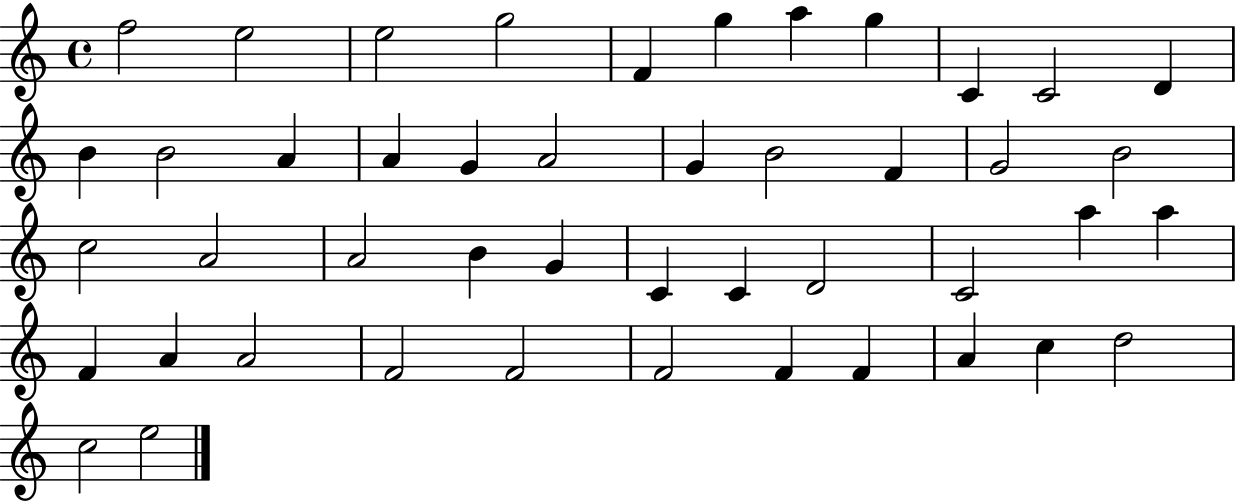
X:1
T:
M:C
L:1/8
K:C
f4 e4 | e4 g4 | F2 g2 a2 g2 | C2 C4 D2 |
B2 B4 A2 | A2 G2 A4 | G2 B4 F2 | G4 B4 |
c4 A4 | A4 B2 G2 | C2 C2 D4 | C4 a2 a2 |
F2 A2 A4 | F4 F4 | F4 F2 F2 | A2 c2 d4 |
c4 e4 |]